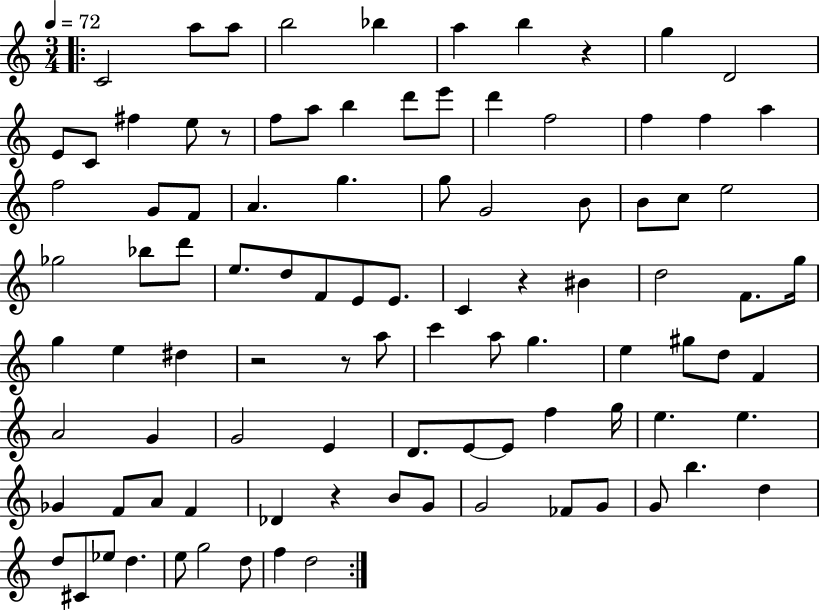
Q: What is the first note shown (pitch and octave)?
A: C4